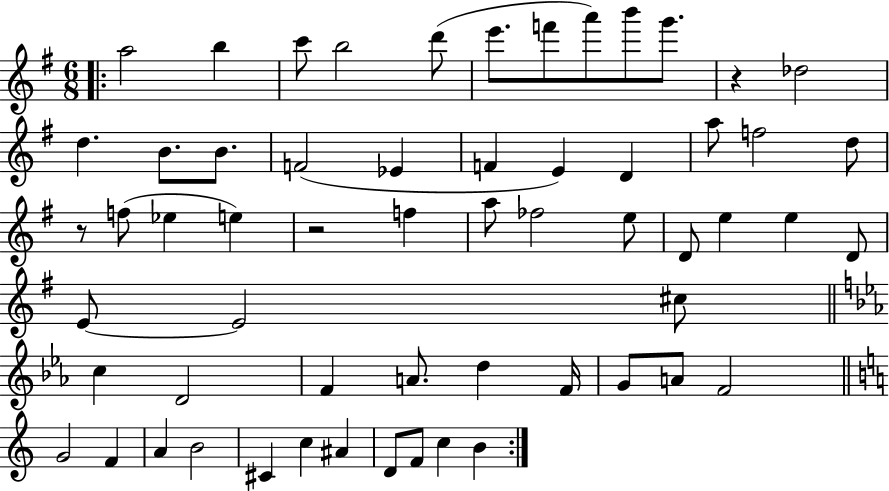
{
  \clef treble
  \numericTimeSignature
  \time 6/8
  \key g \major
  \repeat volta 2 { \bar ".|:" a''2 b''4 | c'''8 b''2 d'''8( | e'''8. f'''8 a'''8) b'''8 g'''8. | r4 des''2 | \break d''4. b'8. b'8. | f'2( ees'4 | f'4 e'4) d'4 | a''8 f''2 d''8 | \break r8 f''8( ees''4 e''4) | r2 f''4 | a''8 fes''2 e''8 | d'8 e''4 e''4 d'8 | \break e'8~ e'2 cis''8 | \bar "||" \break \key c \minor c''4 d'2 | f'4 a'8. d''4 f'16 | g'8 a'8 f'2 | \bar "||" \break \key a \minor g'2 f'4 | a'4 b'2 | cis'4 c''4 ais'4 | d'8 f'8 c''4 b'4 | \break }
}